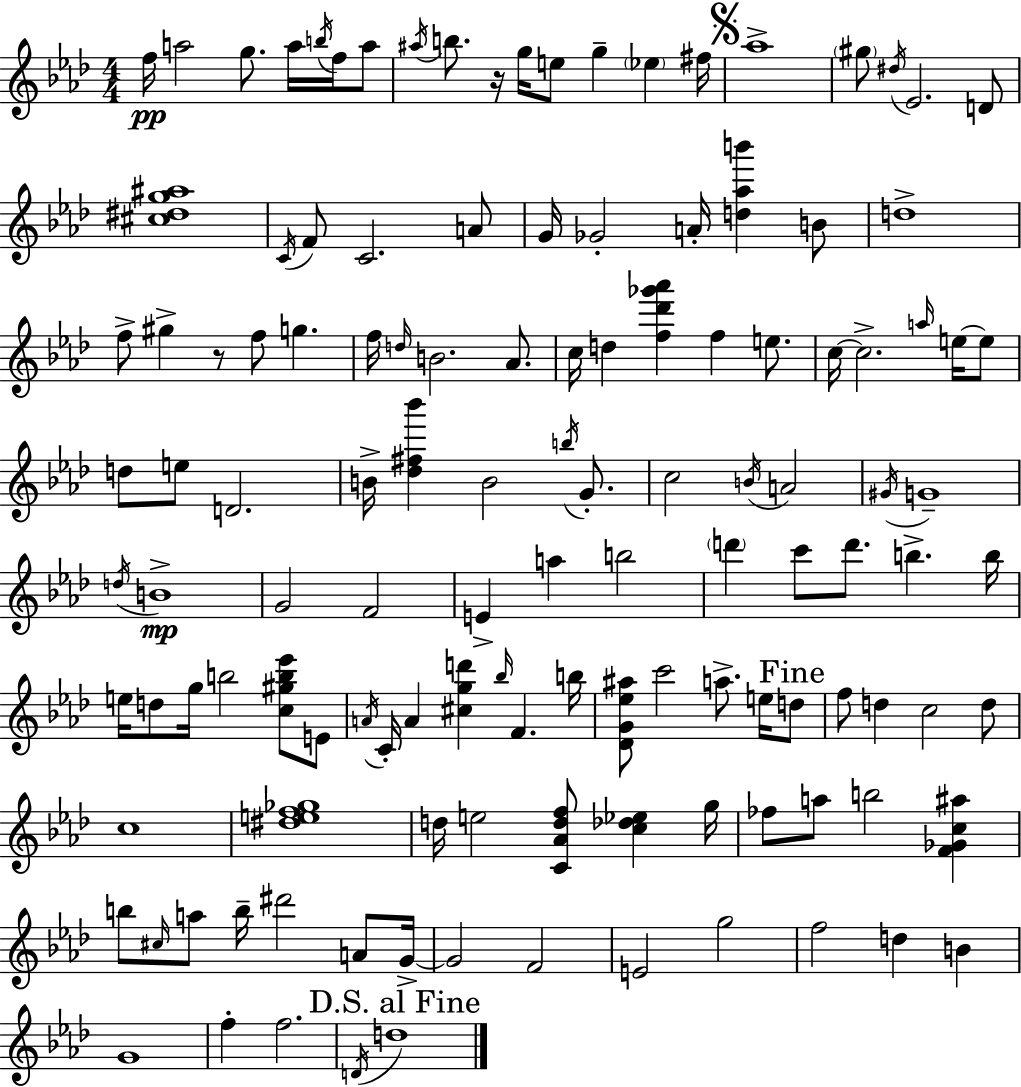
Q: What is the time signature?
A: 4/4